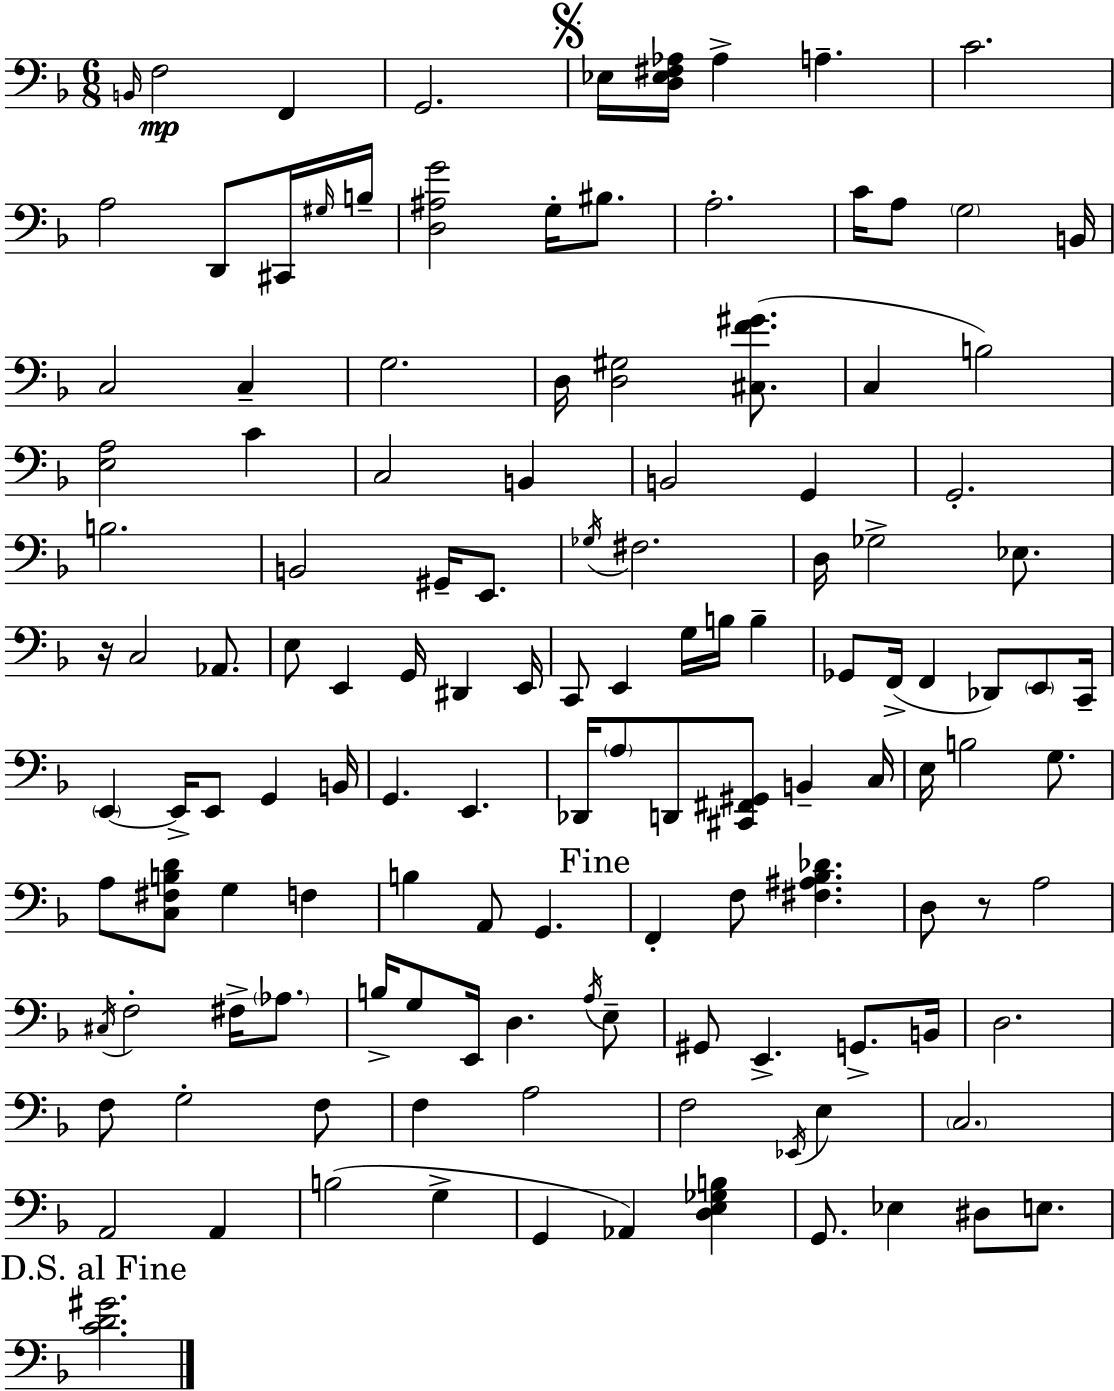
{B2/s} F3/h F2/q G2/h. Eb3/s [D3,Eb3,F#3,Ab3]/s Ab3/q A3/q. C4/h. A3/h D2/e C#2/s {G#3/s} B3/s [D3,A#3,G4]/h G3/s B#3/e. A3/h. C4/s A3/e G3/h B2/s C3/h C3/q G3/h. D3/s [D3,G#3]/h [C#3,F4,G#4]/e. C3/q B3/h [E3,A3]/h C4/q C3/h B2/q B2/h G2/q G2/h. B3/h. B2/h G#2/s E2/e. {Gb3/s} F#3/h. D3/s Gb3/h Eb3/e. R/s C3/h Ab2/e. E3/e E2/q G2/s D#2/q E2/s C2/e E2/q G3/s B3/s B3/q Gb2/e F2/s F2/q Db2/e E2/e C2/s E2/q E2/s E2/e G2/q B2/s G2/q. E2/q. Db2/s A3/e D2/e [C#2,F#2,G#2]/e B2/q C3/s E3/s B3/h G3/e. A3/e [C3,F#3,B3,D4]/e G3/q F3/q B3/q A2/e G2/q. F2/q F3/e [F#3,A#3,Bb3,Db4]/q. D3/e R/e A3/h {C#3/s} F3/h F#3/s Ab3/e. B3/s G3/e E2/s D3/q. {A3/s} E3/e G#2/e E2/q. G2/e. B2/s D3/h. F3/e G3/h F3/e F3/q A3/h F3/h {Eb2/s} E3/q C3/h. A2/h A2/q B3/h G3/q G2/q Ab2/q [D3,E3,Gb3,B3]/q G2/e. Eb3/q D#3/e E3/e. [C4,D4,G#4]/h.